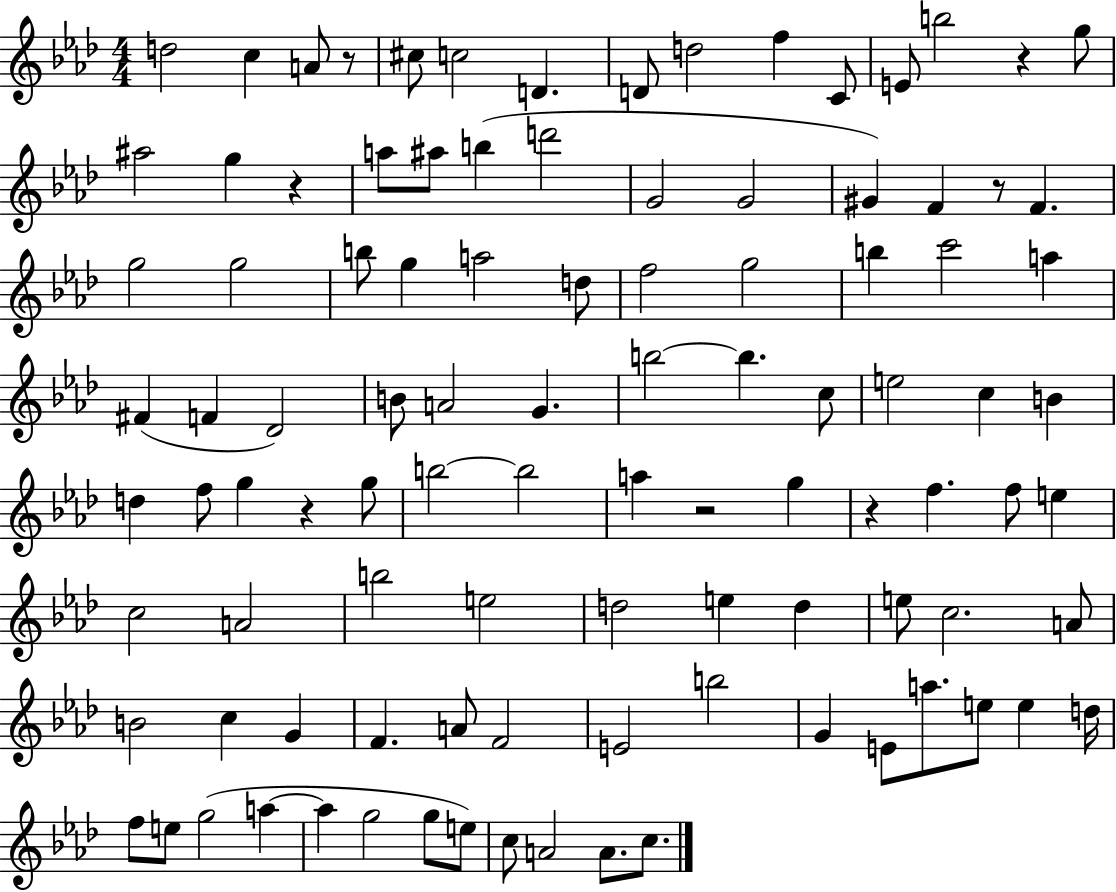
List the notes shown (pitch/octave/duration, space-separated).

D5/h C5/q A4/e R/e C#5/e C5/h D4/q. D4/e D5/h F5/q C4/e E4/e B5/h R/q G5/e A#5/h G5/q R/q A5/e A#5/e B5/q D6/h G4/h G4/h G#4/q F4/q R/e F4/q. G5/h G5/h B5/e G5/q A5/h D5/e F5/h G5/h B5/q C6/h A5/q F#4/q F4/q Db4/h B4/e A4/h G4/q. B5/h B5/q. C5/e E5/h C5/q B4/q D5/q F5/e G5/q R/q G5/e B5/h B5/h A5/q R/h G5/q R/q F5/q. F5/e E5/q C5/h A4/h B5/h E5/h D5/h E5/q D5/q E5/e C5/h. A4/e B4/h C5/q G4/q F4/q. A4/e F4/h E4/h B5/h G4/q E4/e A5/e. E5/e E5/q D5/s F5/e E5/e G5/h A5/q A5/q G5/h G5/e E5/e C5/e A4/h A4/e. C5/e.